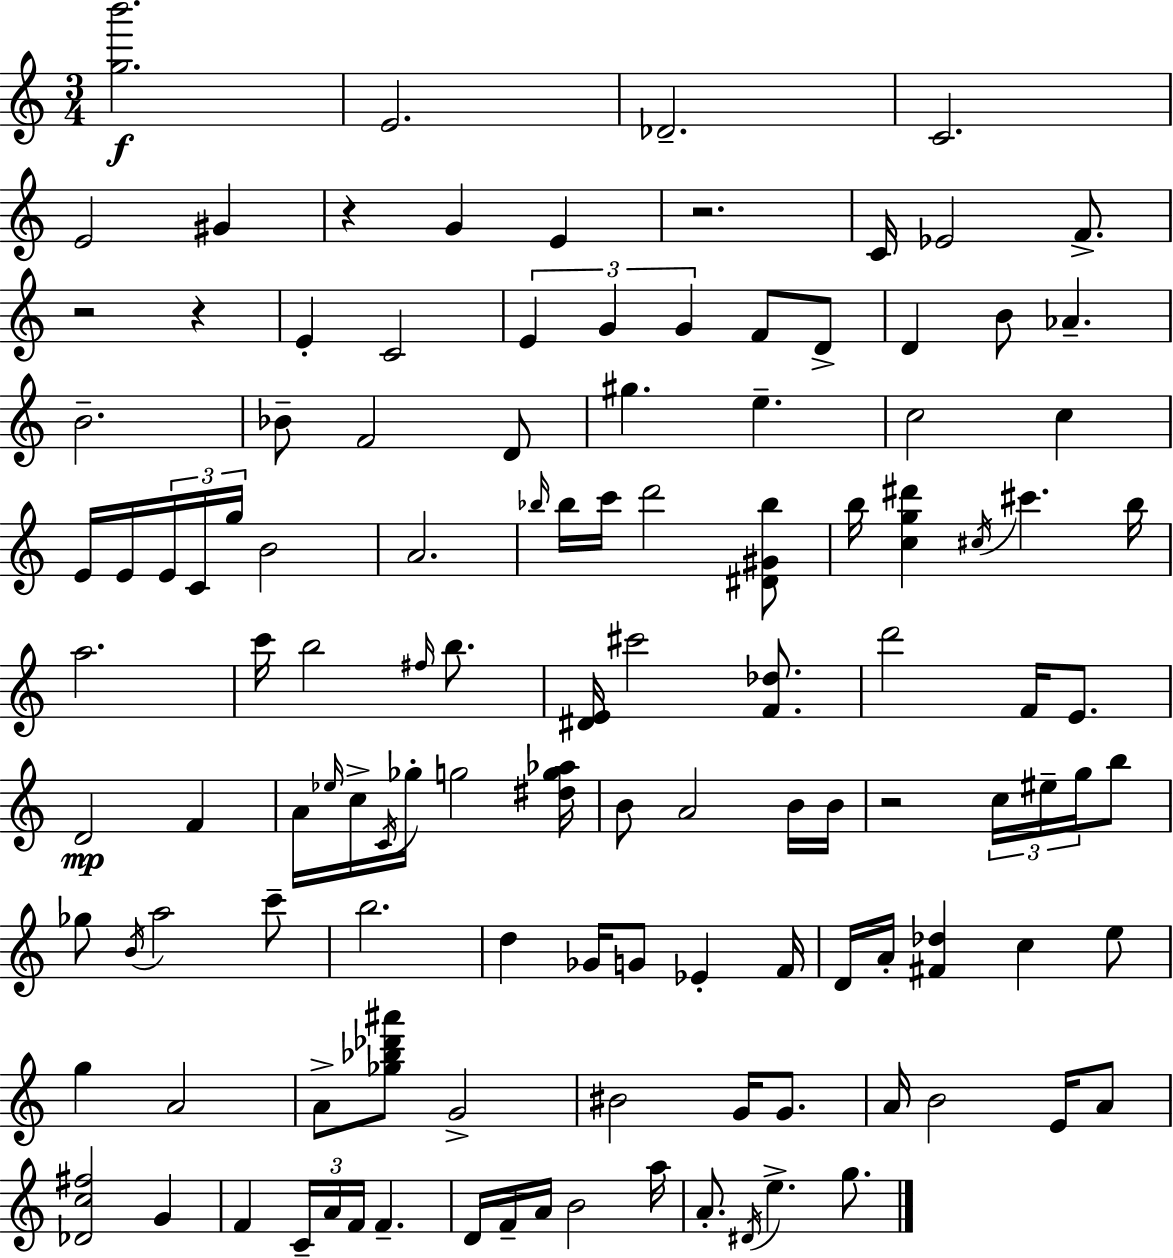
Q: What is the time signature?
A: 3/4